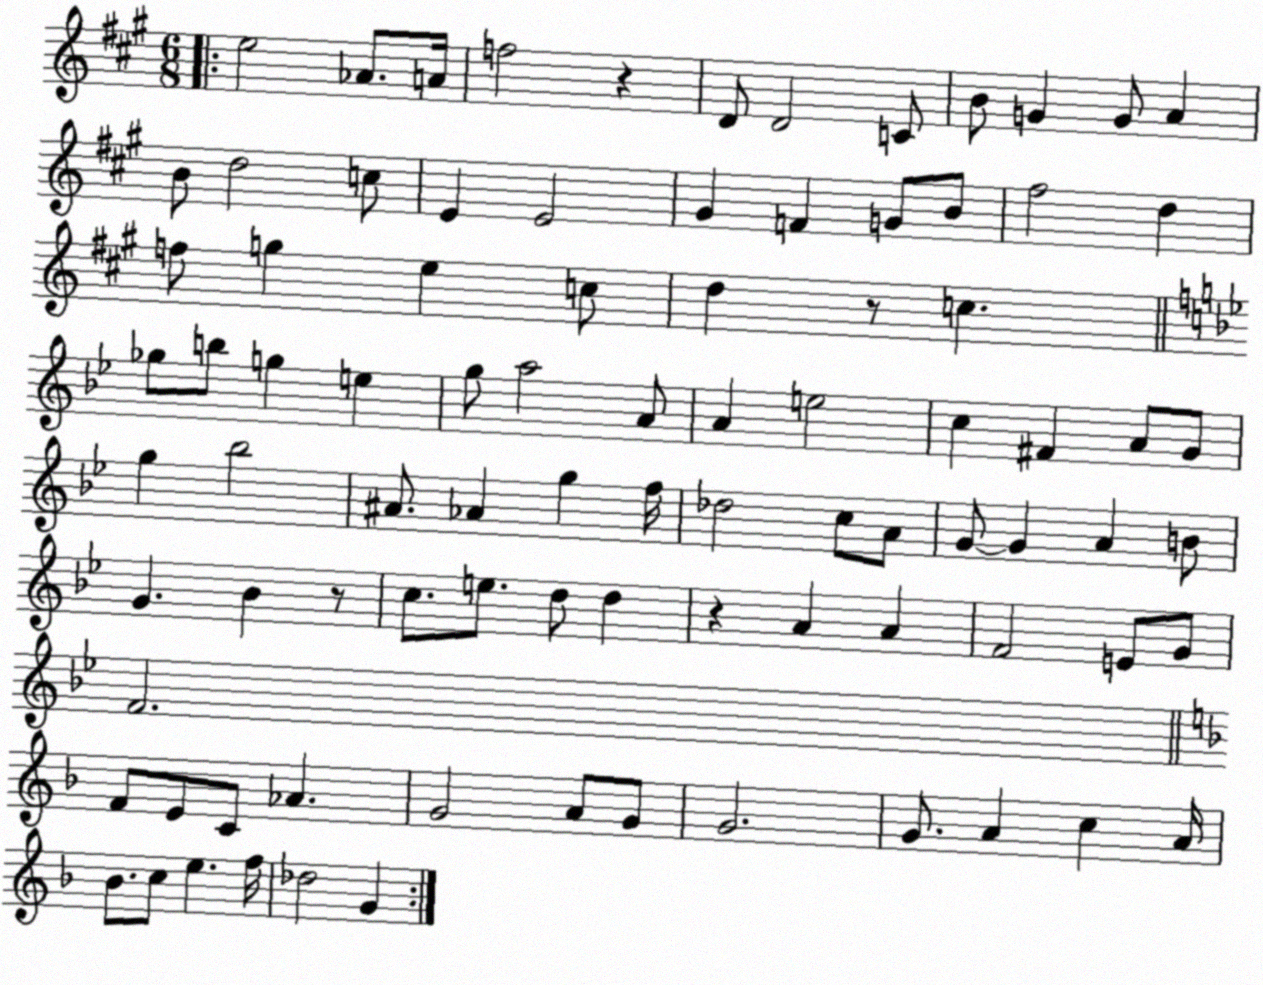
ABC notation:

X:1
T:
M:6/8
L:1/8
K:A
|: e4 _A3/2 =A/2 | =f4 z2 | D D4 =C | B =G2 =G A2 |
B d4 =c | E2 E4 | G2 =F2 =G B | f4 d2 |
=f =g2 e2 =c | d2 z =c3 ||
K:Gm
_g =b =g2 =e2 | g a4 A | A2 =e4 | c2 ^F2 A G |
g2 b4 | ^A3/2 _A2 g2 f/2 | _d4 c A | G- G2 A2 =B |
G3 B2 z | c3/2 =e3/2 d d2 | z2 A2 A2 | F4 =E G |
F6 ||
K:F
F E C _A3 | G4 A G | G6 | G3/2 A2 c2 A/2 |
B3/2 c e3 f/2 | _d4 G2 :|